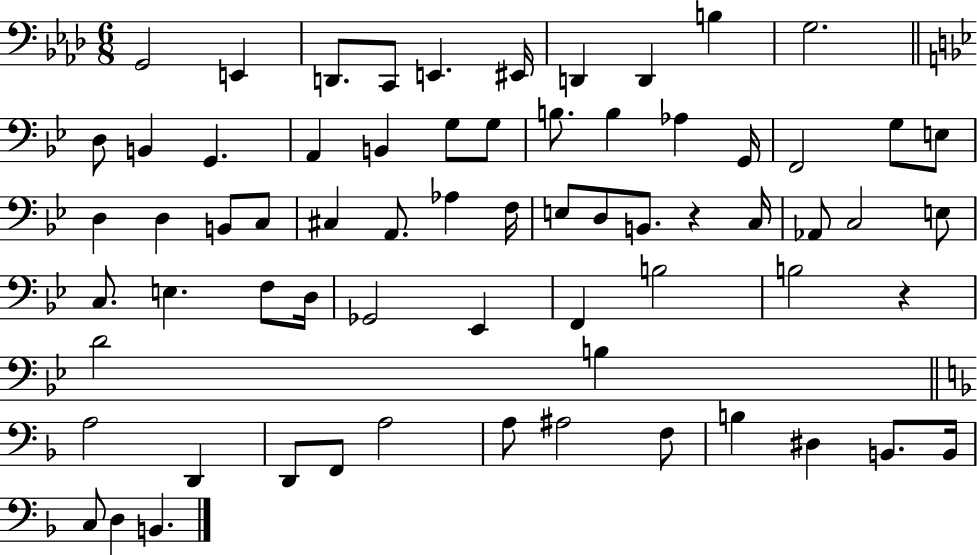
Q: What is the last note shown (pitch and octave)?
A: B2